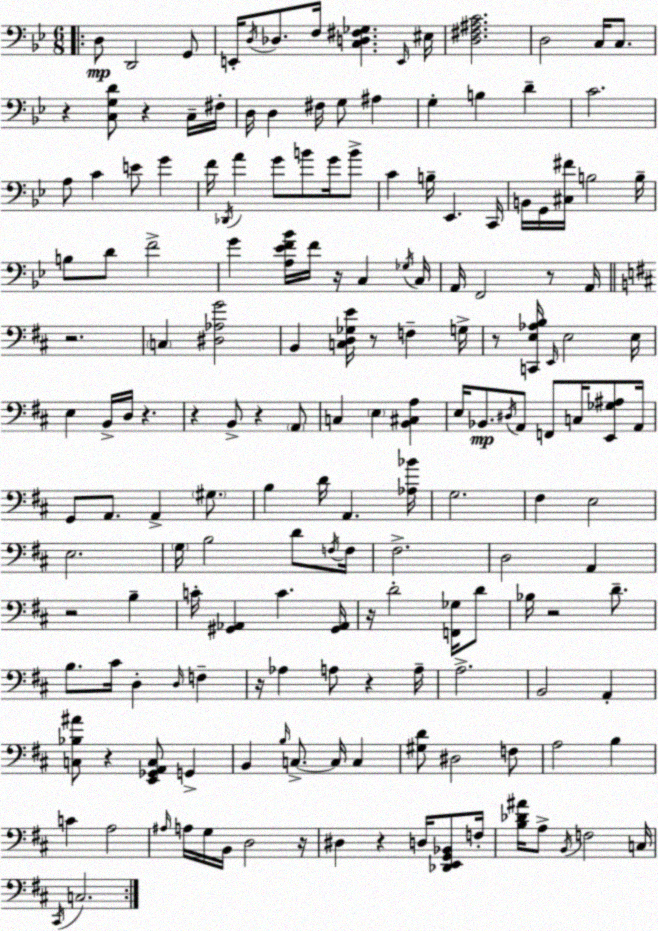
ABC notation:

X:1
T:
M:6/8
L:1/8
K:Gm clef=bass
|: !mp!D, D,,4 G,, | .=E,,/2 {/D,/2} _D,3/2 F,/2 [C,=D,^F,_G,]3 {=E,,/2} ^E,/2 | [D,^F,^A,C]6 | D,4 C,/2 C,3/2 |
z2 [C,G,D] z2 !tenuto!C,/2 .^F,/2 | D,/2 D,2 ^F,/2 G, ^A,2 | .G,2 =B,2 !tenuto!D2 | C6 |
A, C2 =E G2 | F/2 {/_D,,/2} A2 G =B G/2 !accent!=B | C2 !tenuto!=B,/2 E,,3 C,,/2 | =B,,/2 G,,/2 [^C,^F]/2 =B,4 !tenuto!=B,/2 |
=B, D !accent!F4 | G2 [A,EFB]/2 F/2 z/2 C,2 {/_G,/2} C,/2 | A,,/2 F,,4 z A,,/2 ||
K:D clef=bass
z6 | =C,2 [^D,_A,G]4 | B,,2 [=C,D,_G,E]/2 z !tenuto!=F,2 !accent!=G,/2 | z [=C,,E,_A,B,]/2 {E,,/2} E,4 E,/2 |
E,2 !accent!B,,/2 D,/2 z3 | z2 !accent!B,, z2 A,, | =C,2 E,2 [B,,^C,A,]2 | E,/2 !mp!_B,,3/2 {/^D,/2} A,, =F,, =C,/2 [E,,_G,^A,] =A,,/2 |
G,, A,,3/2 !accent!A,,2 ^G,3/2 | B,2 D/2 A,,3 [_A,_B]/2 | G,6 | F,2 E,4 |
E,6 | G,/2 B,4 D {/=F,/2} =F,/2 | !accent!F,6 | D,4 A,,2 |
z4 !tenuto!B,2 | .=C/2 [^G,,_A,,]2 =C3 [^G,,_A,,]/2 | z/2 .D4 [=F,,_G,]/2 D | _B,/2 z4 !tenuto!D3/2 |
B,3/2 C/2 .D,2 {D,/2} !tenuto!=F,2 | z/2 _A,2 =A, z2 !tenuto!=A,/2 | !accent!A,6 | B,,4 .A,,2 |
[=C,_B,^A] z2 [E,,_G,,=A,,=C,] !accent!=G,,2 | B,,2 {B,/2} !accent!=C,3/2- =C,/2 =C,2 | [^G,D] ^D,4 =F, | A,4 B,2 |
=C2 A,4 | {^A,/2} =A,/2 G,/2 B,,/2 D,4 z/2 | ^D,2 z2 =D,/2 [_D,,E,,G,,_B,,] .=F,/2 | [B,_D^A]/2 !accent!=A, {/B,,/2} =F,4 =C,/2 |
{/C,,/2} =C,6 :|